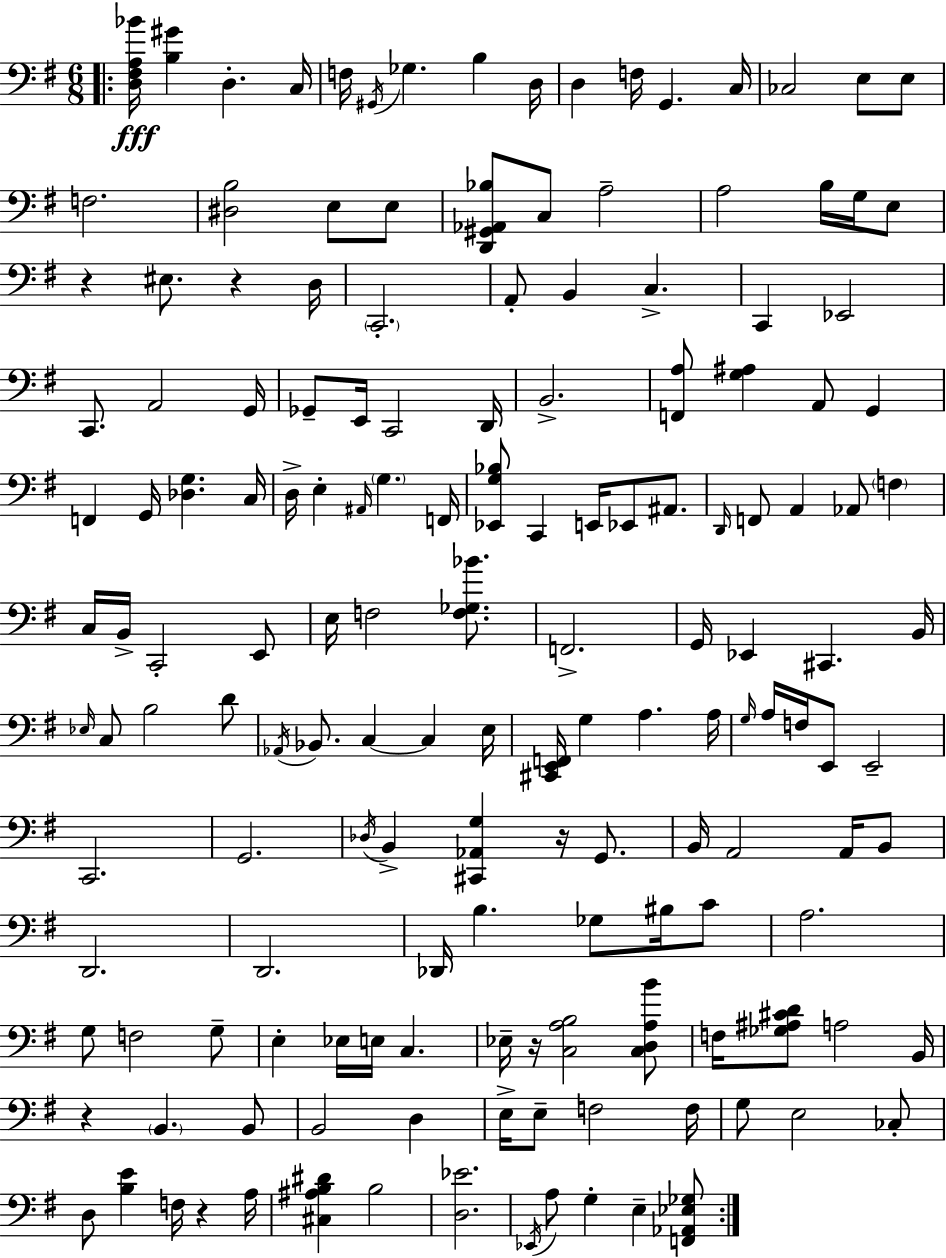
[D3,F#3,A3,Bb4]/s [B3,G#4]/q D3/q. C3/s F3/s {G#2/s} Gb3/q. B3/q D3/s D3/q F3/s G2/q. C3/s Cb3/h E3/e E3/e F3/h. [D#3,B3]/h E3/e E3/e [D2,G#2,Ab2,Bb3]/e C3/e A3/h A3/h B3/s G3/s E3/e R/q E#3/e. R/q D3/s C2/h. A2/e B2/q C3/q. C2/q Eb2/h C2/e. A2/h G2/s Gb2/e E2/s C2/h D2/s B2/h. [F2,A3]/e [G3,A#3]/q A2/e G2/q F2/q G2/s [Db3,G3]/q. C3/s D3/s E3/q {A#2/s} G3/q. F2/s [Eb2,G3,Bb3]/e C2/q E2/s Eb2/e A#2/e. {D2/s} F2/e A2/q Ab2/e F3/q C3/s B2/s C2/h E2/e E3/s F3/h [F3,Gb3,Bb4]/e. F2/h. G2/s Eb2/q C#2/q. B2/s {Eb3/s} C3/e B3/h D4/e {Ab2/s} Bb2/e. C3/q C3/q E3/s [C#2,E2,F2]/s G3/q A3/q. A3/s {G3/s} A3/s F3/s E2/e E2/h C2/h. G2/h. {Db3/s} B2/q [C#2,Ab2,G3]/q R/s G2/e. B2/s A2/h A2/s B2/e D2/h. D2/h. Db2/s B3/q. Gb3/e B#3/s C4/e A3/h. G3/e F3/h G3/e E3/q Eb3/s E3/s C3/q. Eb3/s R/s [C3,A3,B3]/h [C3,D3,A3,B4]/e F3/s [Gb3,A#3,C#4,D4]/e A3/h B2/s R/q B2/q. B2/e B2/h D3/q E3/s E3/e F3/h F3/s G3/e E3/h Cb3/e D3/e [B3,E4]/q F3/s R/q A3/s [C#3,A#3,B3,D#4]/q B3/h [D3,Eb4]/h. {Eb2/s} A3/e G3/q E3/q [F2,Ab2,Eb3,Gb3]/e